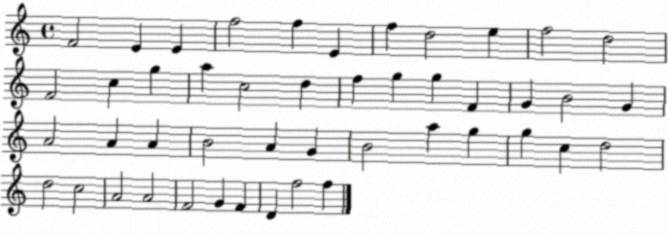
X:1
T:
M:C
L:1/8
K:C
F4 E2 E2 | f4 f2 E2 | f2 d4 e2 | f4 d4 |
F4 c2 g2 | a2 c4 d2 | f2 g2 g2 F2 | G2 B4 G2 |
A4 A2 A2 | B4 A2 G2 | B4 a2 g2 | g2 c2 d4 |
d4 c4 | A4 A4 | F4 G2 F2 | D2 f4 f2 |]